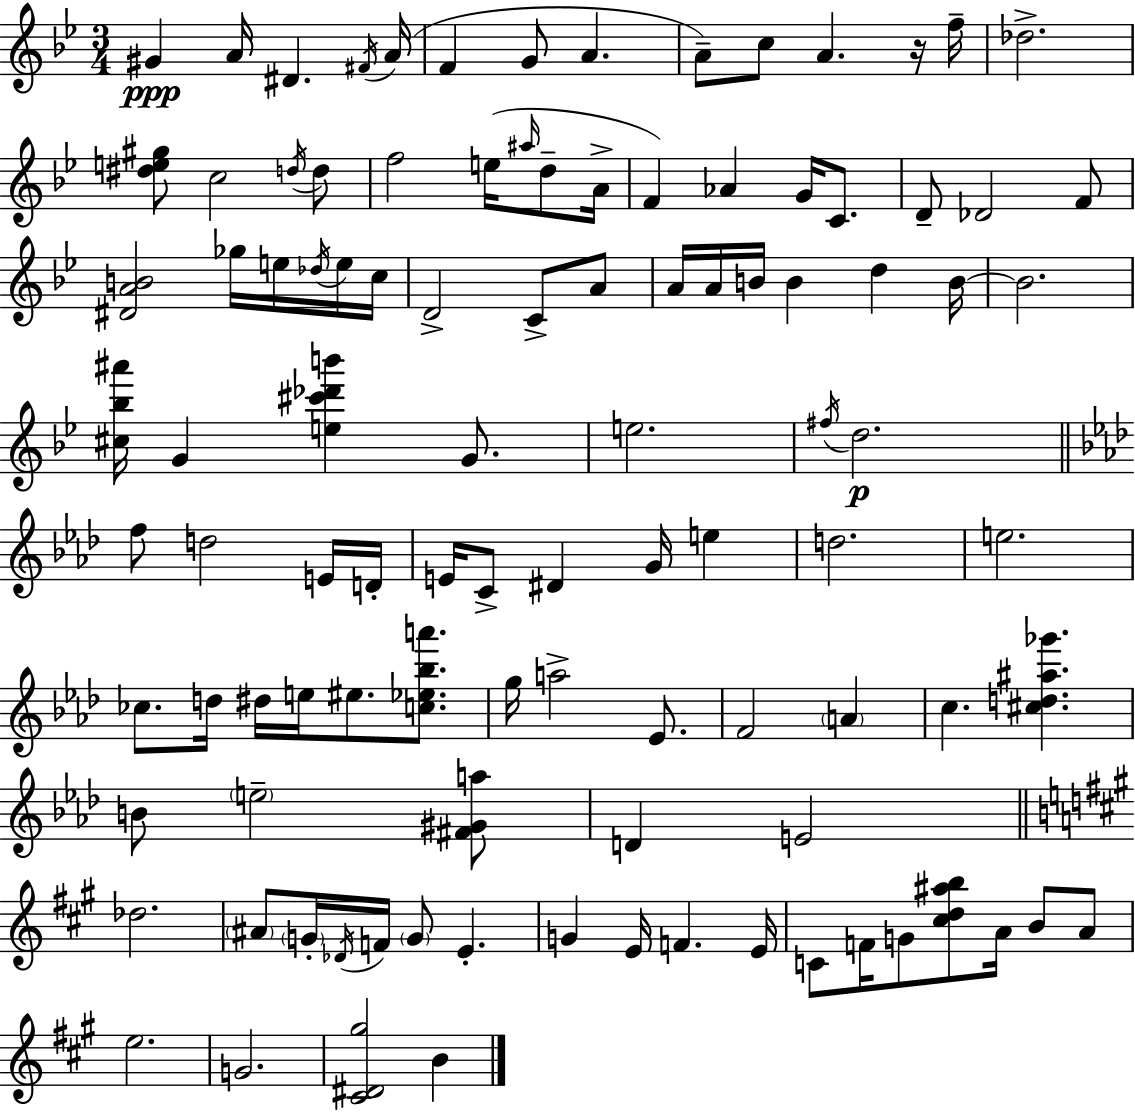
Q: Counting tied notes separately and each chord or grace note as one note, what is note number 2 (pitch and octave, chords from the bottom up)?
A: A4